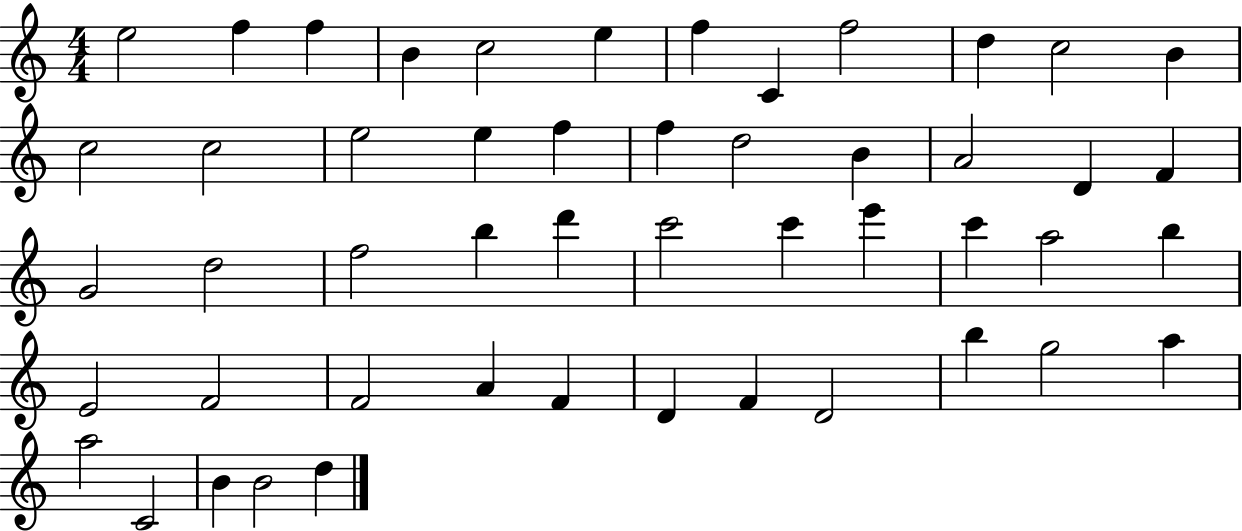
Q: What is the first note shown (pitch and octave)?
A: E5